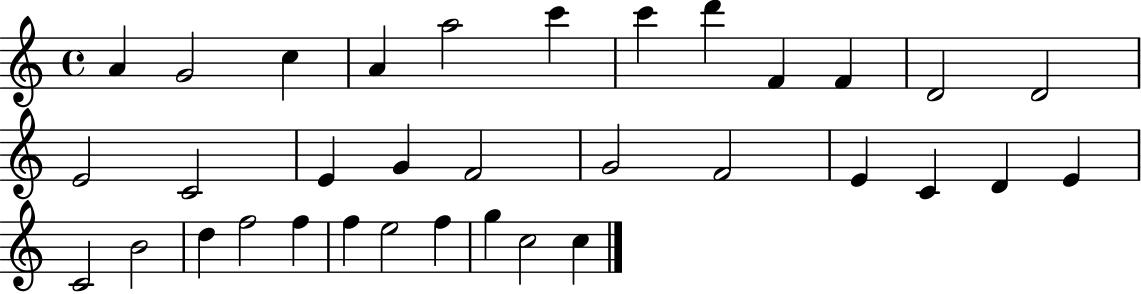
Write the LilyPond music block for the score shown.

{
  \clef treble
  \time 4/4
  \defaultTimeSignature
  \key c \major
  a'4 g'2 c''4 | a'4 a''2 c'''4 | c'''4 d'''4 f'4 f'4 | d'2 d'2 | \break e'2 c'2 | e'4 g'4 f'2 | g'2 f'2 | e'4 c'4 d'4 e'4 | \break c'2 b'2 | d''4 f''2 f''4 | f''4 e''2 f''4 | g''4 c''2 c''4 | \break \bar "|."
}